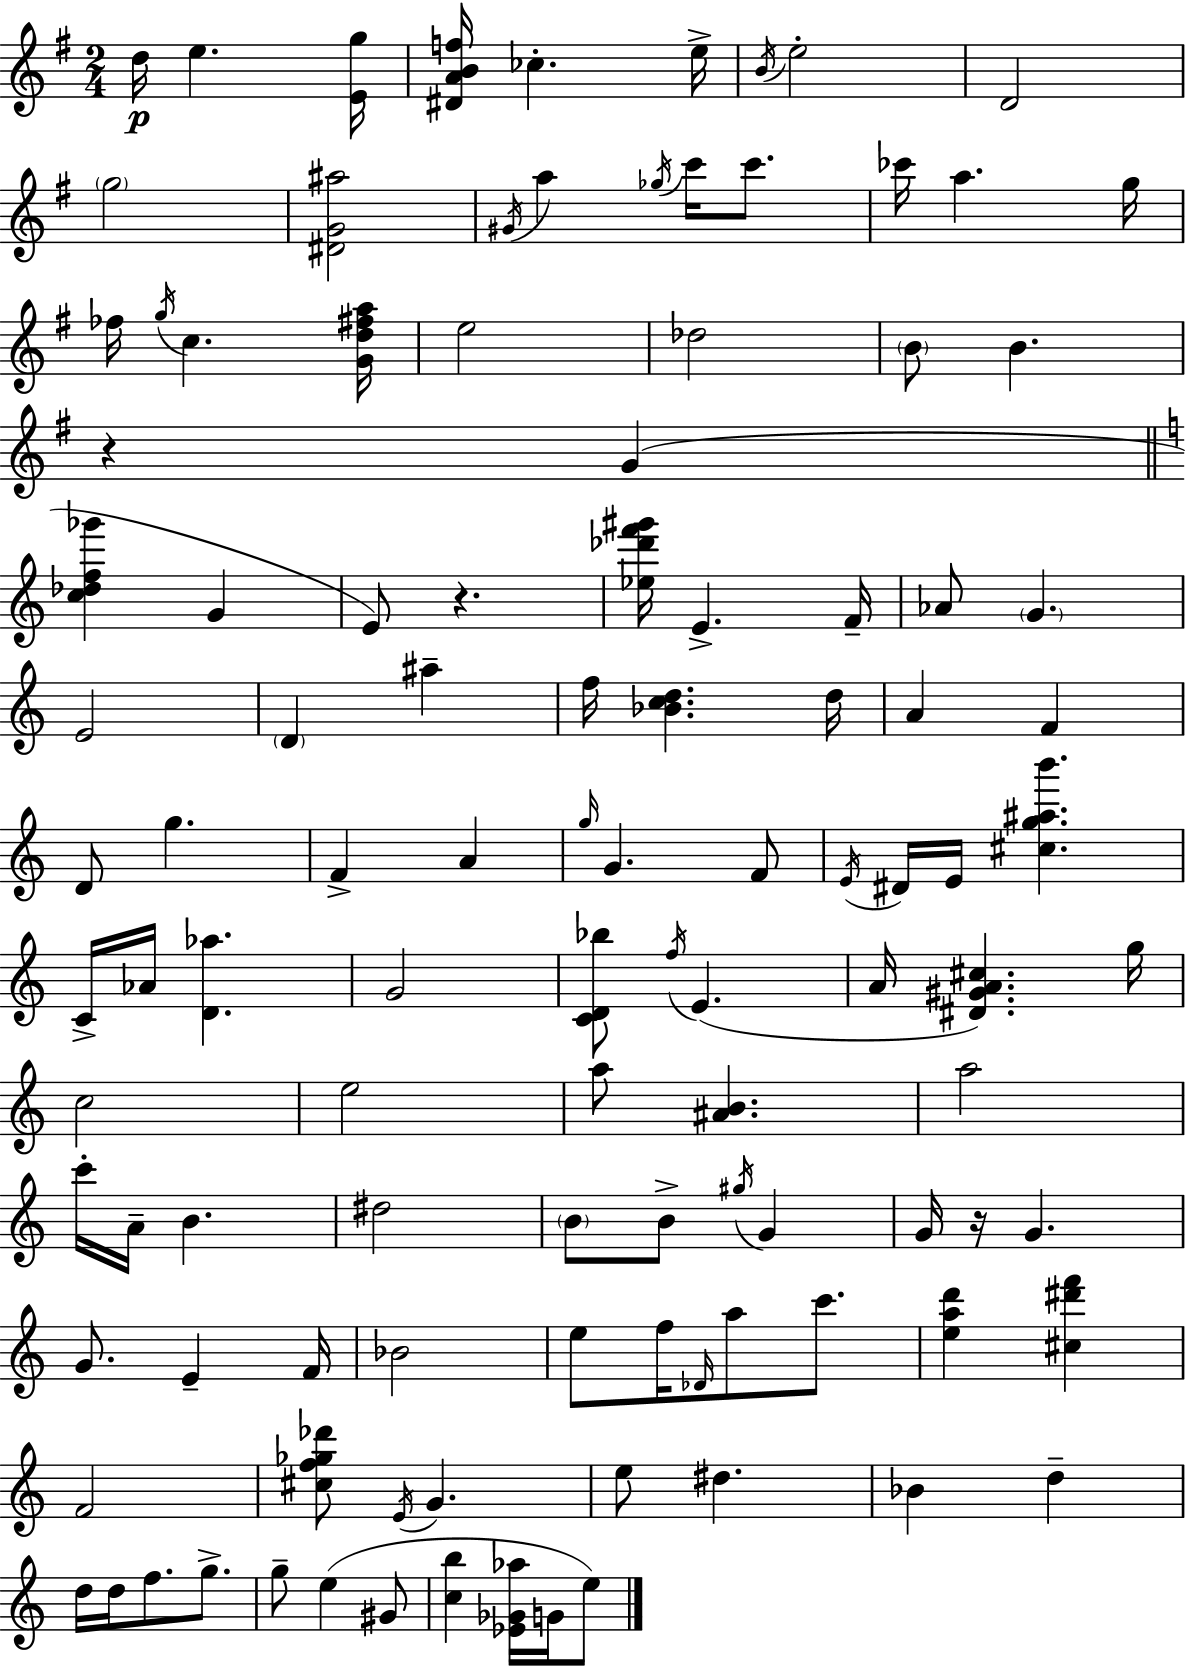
{
  \clef treble
  \numericTimeSignature
  \time 2/4
  \key e \minor
  d''16\p e''4. <e' g''>16 | <dis' a' b' f''>16 ces''4.-. e''16-> | \acciaccatura { b'16 } e''2-. | d'2 | \break \parenthesize g''2 | <dis' g' ais''>2 | \acciaccatura { gis'16 } a''4 \acciaccatura { ges''16 } c'''16 c'''8. | ces'''16 a''4. g''16 | \break fes''16 \acciaccatura { g''16 } c''4. <g' d'' fis'' a''>16 | e''2 | des''2 | \parenthesize b'8 b'4. | \break r4 g'4( | \bar "||" \break \key c \major <c'' des'' f'' ges'''>4 g'4 | e'8) r4. | <ees'' des''' f''' gis'''>16 e'4.-> f'16-- | aes'8 \parenthesize g'4. | \break e'2 | \parenthesize d'4 ais''4-- | f''16 <bes' c'' d''>4. d''16 | a'4 f'4 | \break d'8 g''4. | f'4-> a'4 | \grace { g''16 } g'4. f'8 | \acciaccatura { e'16 } dis'16 e'16 <cis'' g'' ais'' b'''>4. | \break c'16-> aes'16 <d' aes''>4. | g'2 | <c' d' bes''>8 \acciaccatura { f''16 } e'4.( | a'16 <dis' gis' a' cis''>4.) g''16 | \break c''2 | e''2 | a''8 <ais' b'>4. | a''2 | \break c'''16-. a'16-- b'4. | dis''2 | \parenthesize b'8 b'8-> \acciaccatura { gis''16 } g'4 | g'16 r16 g'4. | \break g'8. e'4-- f'16 | bes'2 | e''8 f''16 \grace { des'16 } a''8 c'''8. | <e'' a'' d'''>4 <cis'' dis''' f'''>4 | \break f'2 | <cis'' f'' ges'' des'''>8 \acciaccatura { e'16 } g'4. | e''8 dis''4. | bes'4 d''4-- | \break d''16 d''16 f''8. g''8.-> | g''8-- e''4( gis'8 | <c'' b''>4 <ees' ges' aes''>16 g'16 e''8) | \bar "|."
}